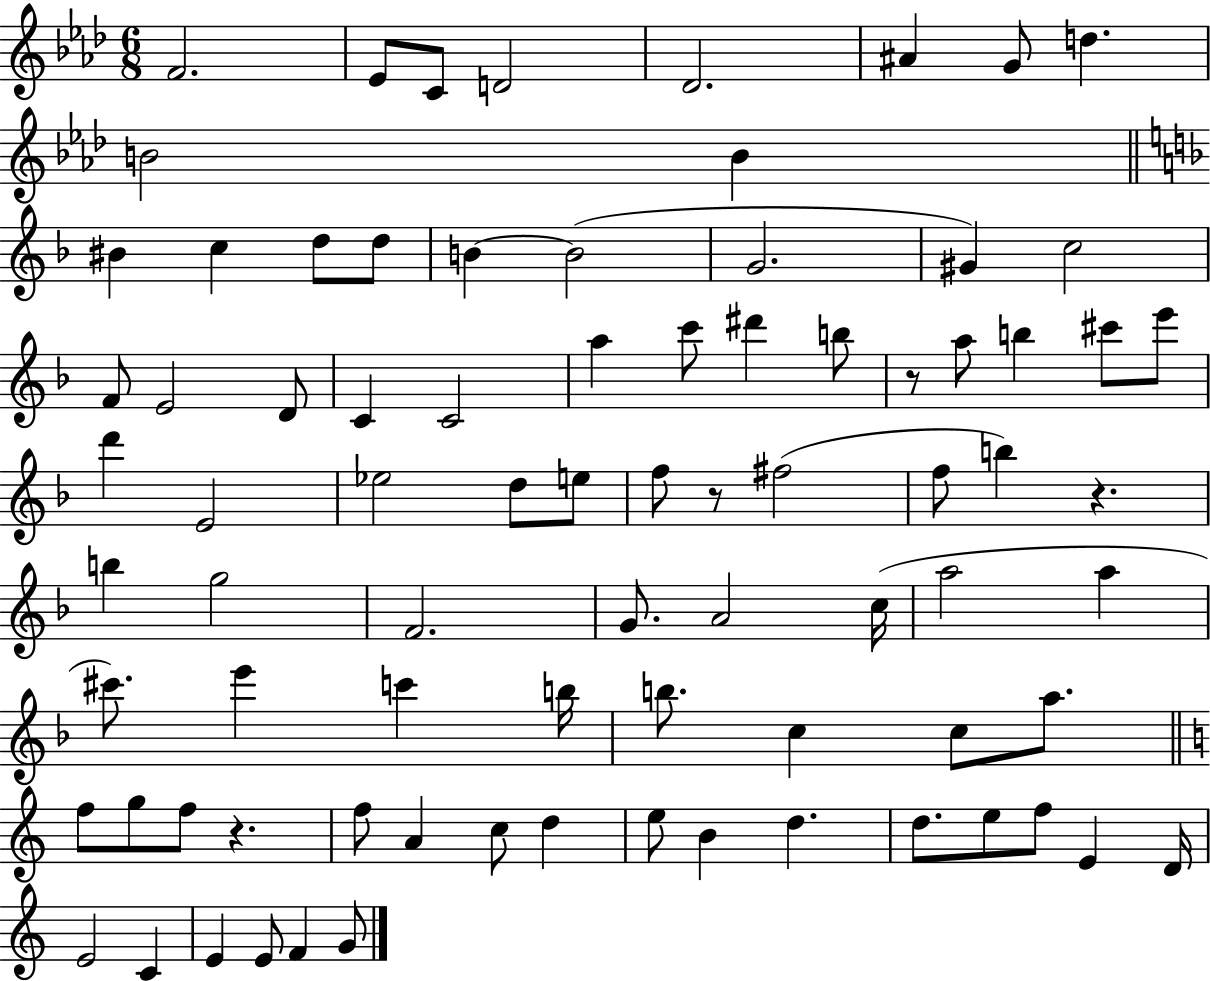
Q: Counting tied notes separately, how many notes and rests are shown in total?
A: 82